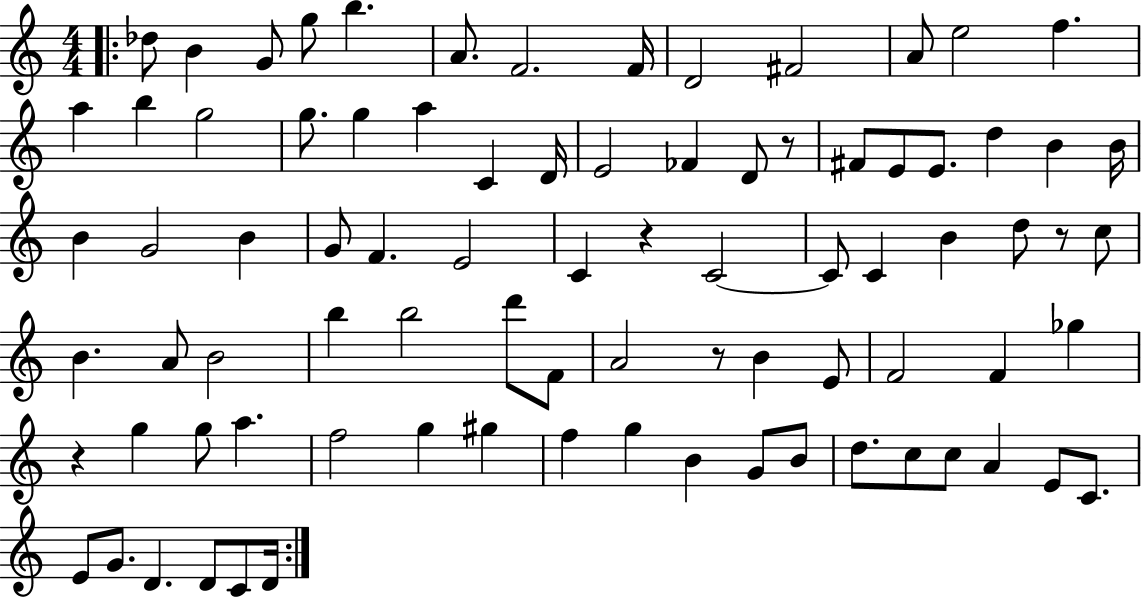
X:1
T:
M:4/4
L:1/8
K:C
|: _d B2 G g b3 | A3/2 F6 F/2 | D4 ^F4 | A e4 f3 |
a2 b2 g4 | g3/2 g2 a2 C2 D/2 | E4 _F2 D z | ^F E E3/2 d2 B2 B/2 |
B2 G4 B2 | G F3 E4 | C2 z2 C4- | C C2 B2 d z c |
B3 A B4 | b2 b4 d' F | A4 z B2 E | F4 F2 _g2 |
z2 g2 g a3 | f4 g2 ^g2 | f2 g2 B2 G B | d3/2 c c A2 E C3/2 |
E G3/2 D3 D C D/2 :|